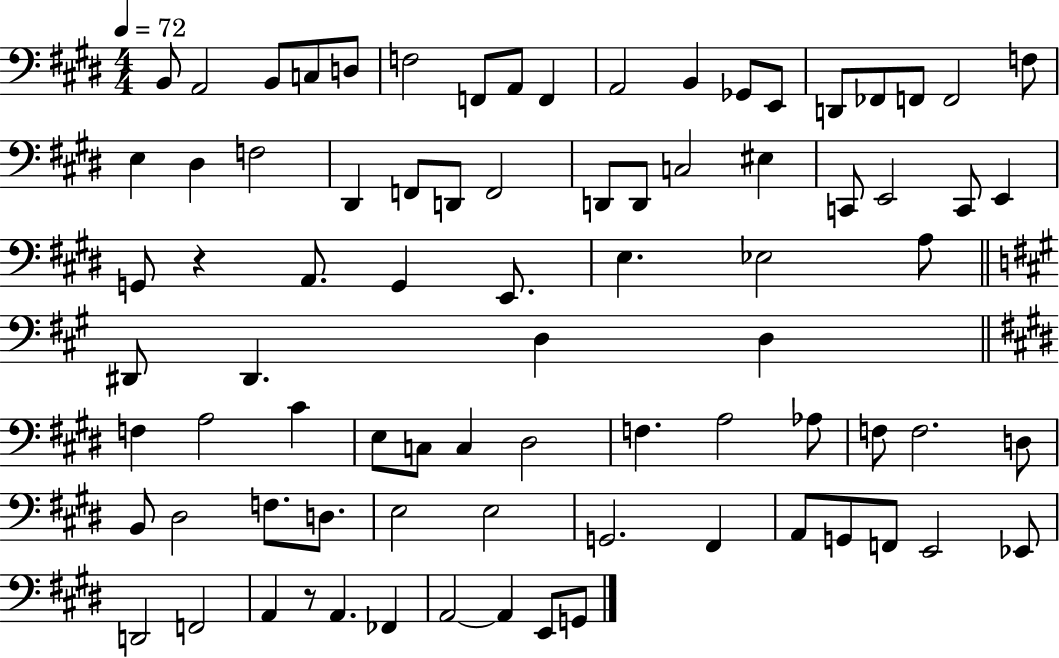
X:1
T:
M:4/4
L:1/8
Q:1/4=72
K:E clef=bass
B,, A,,4 B,, =C, =D, | =F,4 =F,, A,, =F,,2 | A,,4 B,,2 _G,, E,, | =D,, _F,, =F,, =F,,4 =F, |
E,2 D,2 =F,4 | D,,2 =F,, =D,, =F,,4 | =D,, =D,, =C,4 ^E,2 | =C,, E,,4 =C,, E,,2 |
=G,, z2 A,,3/2 =G,,2 E,,3/2 | E,3 _E,4 A, ||
K:A clef=bass
^D,, ^D,,3 =D,2 =D,2 ||
K:E clef=bass
=F,2 A,4 C2 | E, =C, =C,2 D,4 | =F,3 A,4 _A, | =F, =F,6 =D, |
B,, D,4 =F,3/2 =D,3/2 | E,4 E,4 | =G,,6 F,,2 | A,, =G,, =F,, E,,4 _E,, |
=D,,4 =F,,4 | A,,2 z A,,3 _F,,2 | A,,4- A,,2 E,, =G,, |]